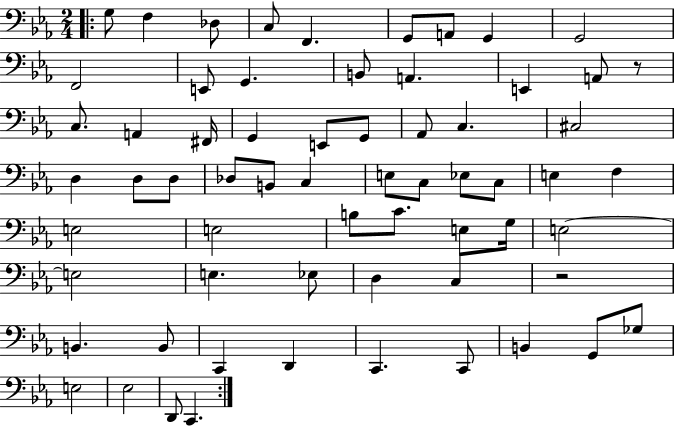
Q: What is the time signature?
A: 2/4